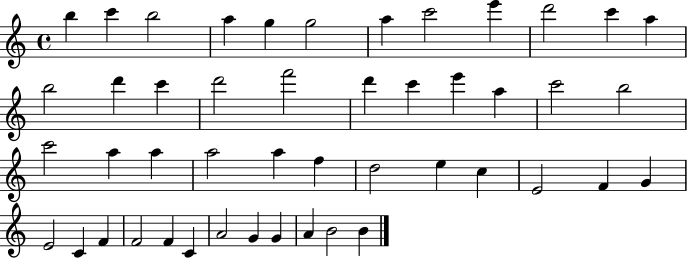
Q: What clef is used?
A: treble